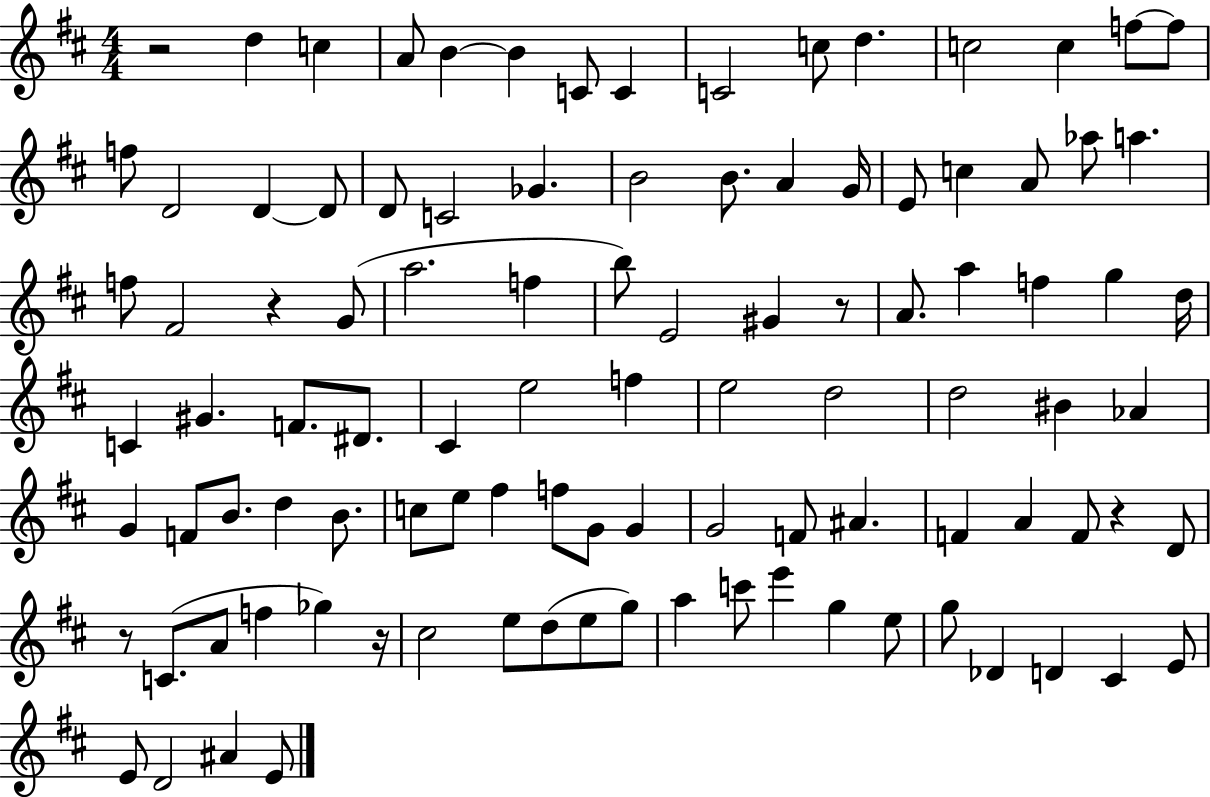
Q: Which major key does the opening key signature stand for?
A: D major